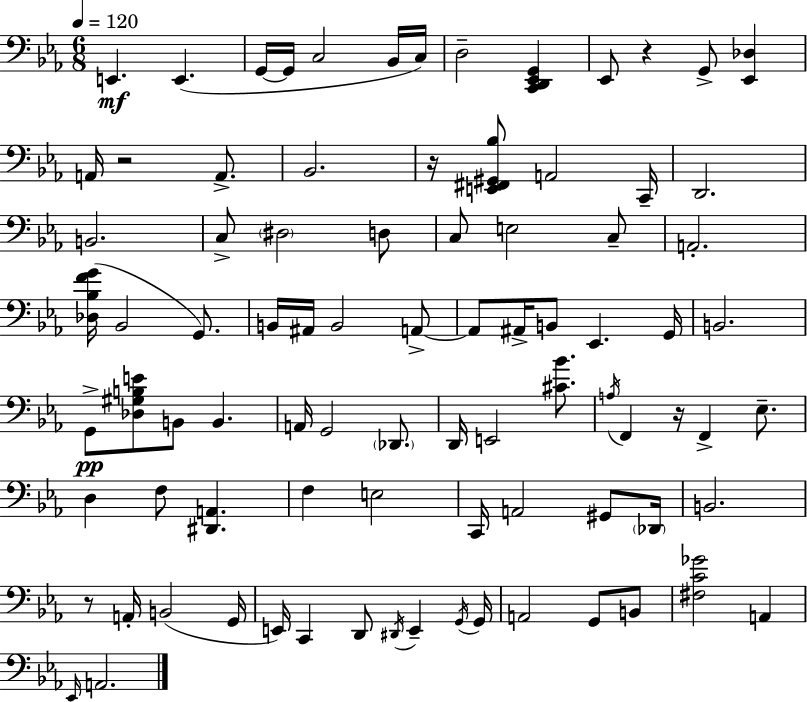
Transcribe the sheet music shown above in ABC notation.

X:1
T:
M:6/8
L:1/8
Q:1/4=120
K:Eb clef=bass
!mf!=E,,3 (=E,,3 | G,,/2- G,,/2 C,4 B,,/2 C,/2) | !tenuto!D,4 [C,,D,,E,,G,,]2 | E,, z2 !accent!G,, [E,,_D,]2 |
=A,,/2 z4 !accent!=A,,3/2 | B,,6 | z/2 [=E,,^F,,^G,,B,] =A,,4 !tenuto!C,,/2 | D,,6 |
=B,,6 | !accent!C, ^D,4 =D, | C, =E,4 !tenuto!C, | .=A,,6 |
([_D,B,FG]/2 B,,4 G,,3/2) | =B,,/2 ^A,,/2 =B,,4 !accent!=A,,- | =A,, !accent!^A,,/2 =B,, E,,3 G,,/2 | =B,,6 |
!pp!!accent!G,, [_D,^G,=B,=E] =B,, =B,,3 | =A,,/2 G,,4 _D,,3/2 | D,,/2 =E,,4 [^CB]3/2 | {/=A,/2} F,,2 z/2 !accent!F,,2 !tenuto!E,3/2 |
D,2 F, [^D,,=A,,]3 | F,2 =E,4 | C,,/2 =A,,4 ^G,, _D,,/2 | =B,,6 |
z .=A,,/2 (=B,,4 G,,/2 | =E,,/2) C,,2 D,, {/^D,,/2} !tenuto!=E,,2 {/G,,/2} G,,/2 | =A,,4 G,, =B,, | [^F,C_G]4 =A,,2 |
{E,,/2} =A,,6 |]